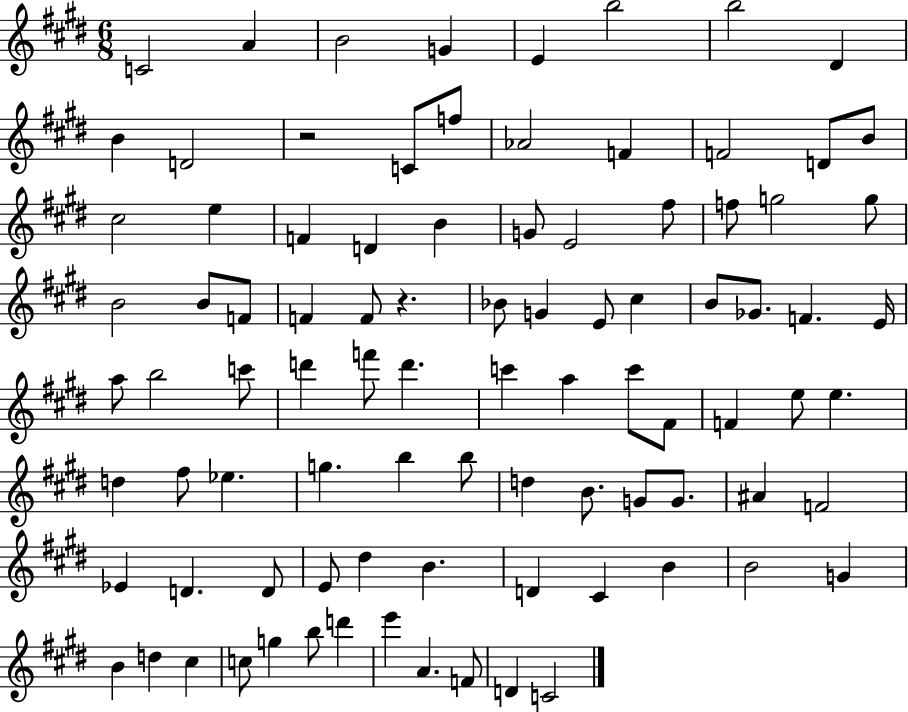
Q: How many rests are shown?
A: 2